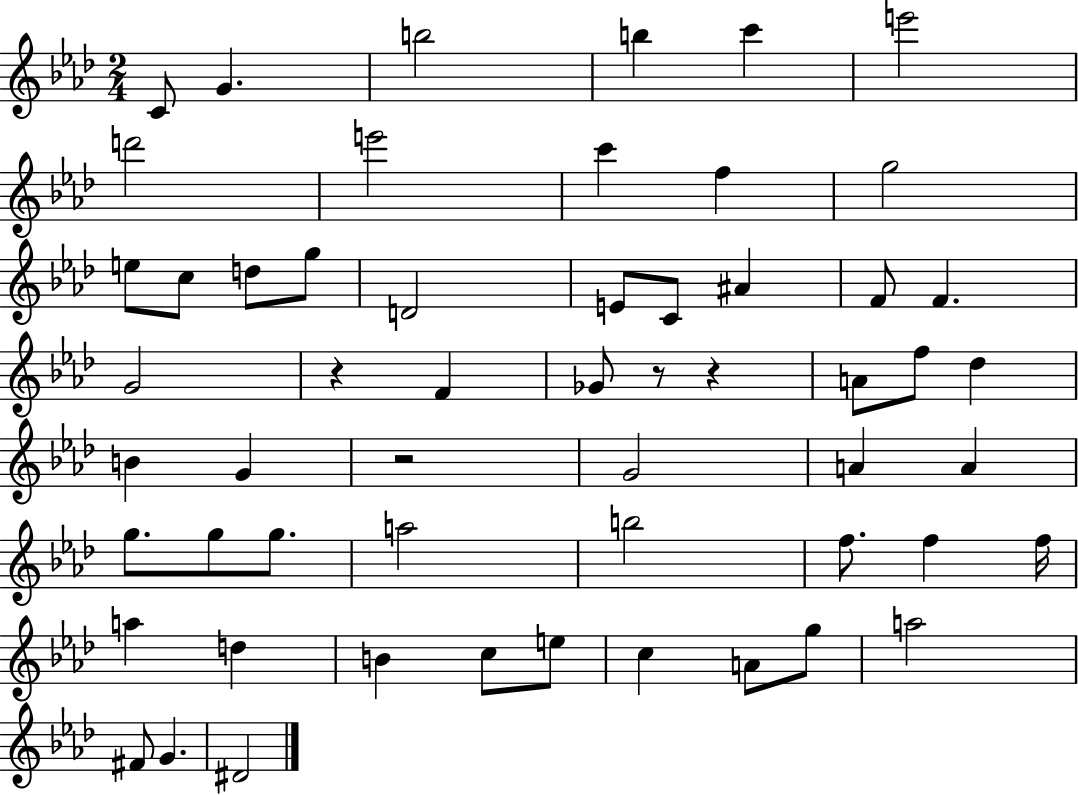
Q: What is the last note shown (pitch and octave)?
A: D#4